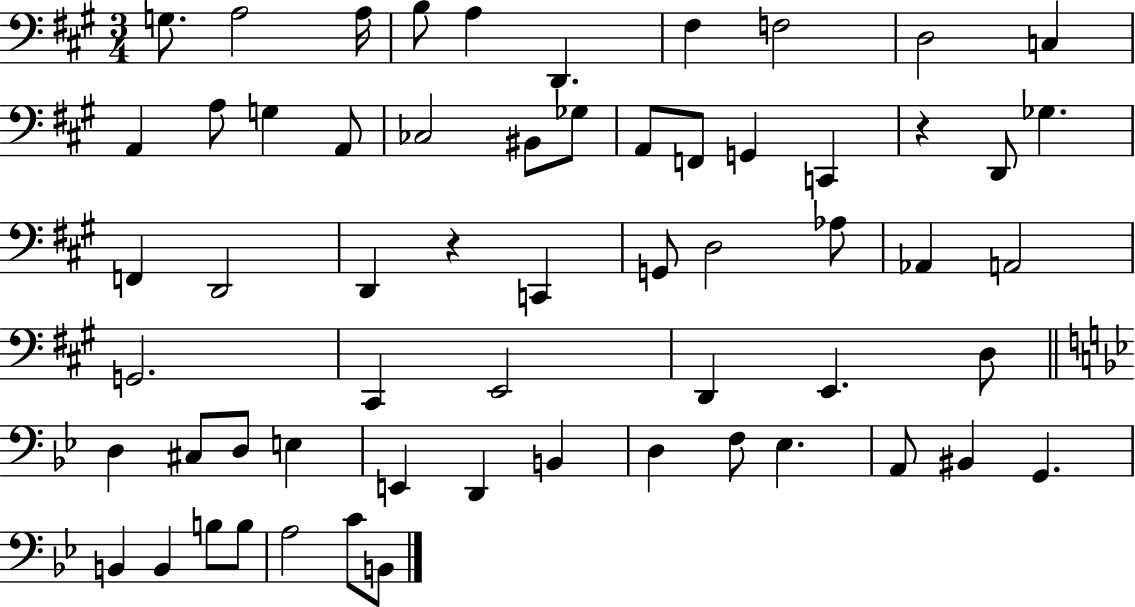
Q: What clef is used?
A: bass